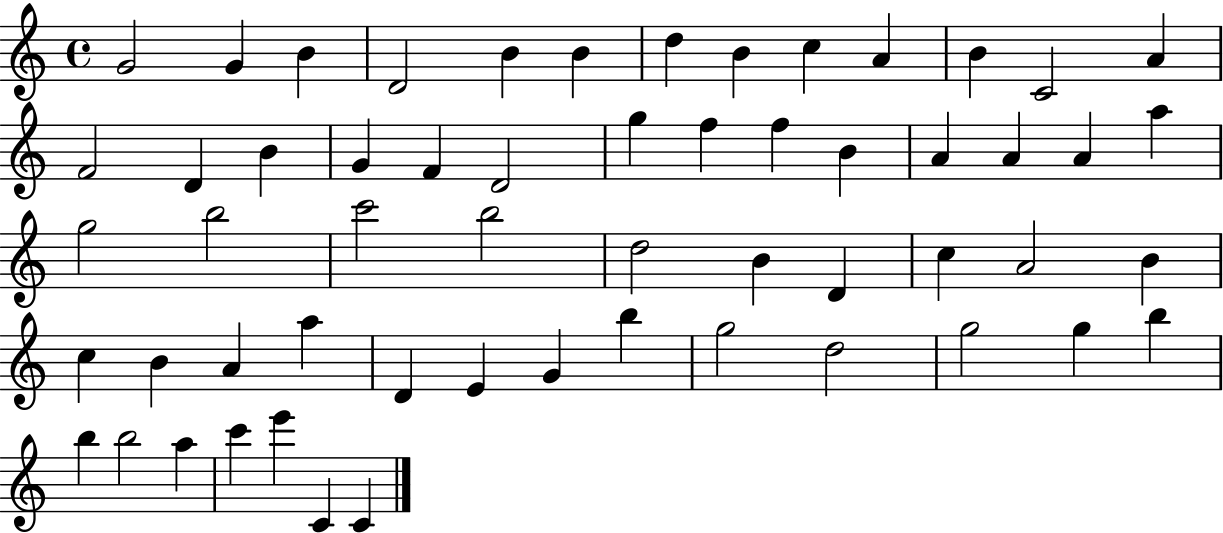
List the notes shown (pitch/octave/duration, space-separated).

G4/h G4/q B4/q D4/h B4/q B4/q D5/q B4/q C5/q A4/q B4/q C4/h A4/q F4/h D4/q B4/q G4/q F4/q D4/h G5/q F5/q F5/q B4/q A4/q A4/q A4/q A5/q G5/h B5/h C6/h B5/h D5/h B4/q D4/q C5/q A4/h B4/q C5/q B4/q A4/q A5/q D4/q E4/q G4/q B5/q G5/h D5/h G5/h G5/q B5/q B5/q B5/h A5/q C6/q E6/q C4/q C4/q